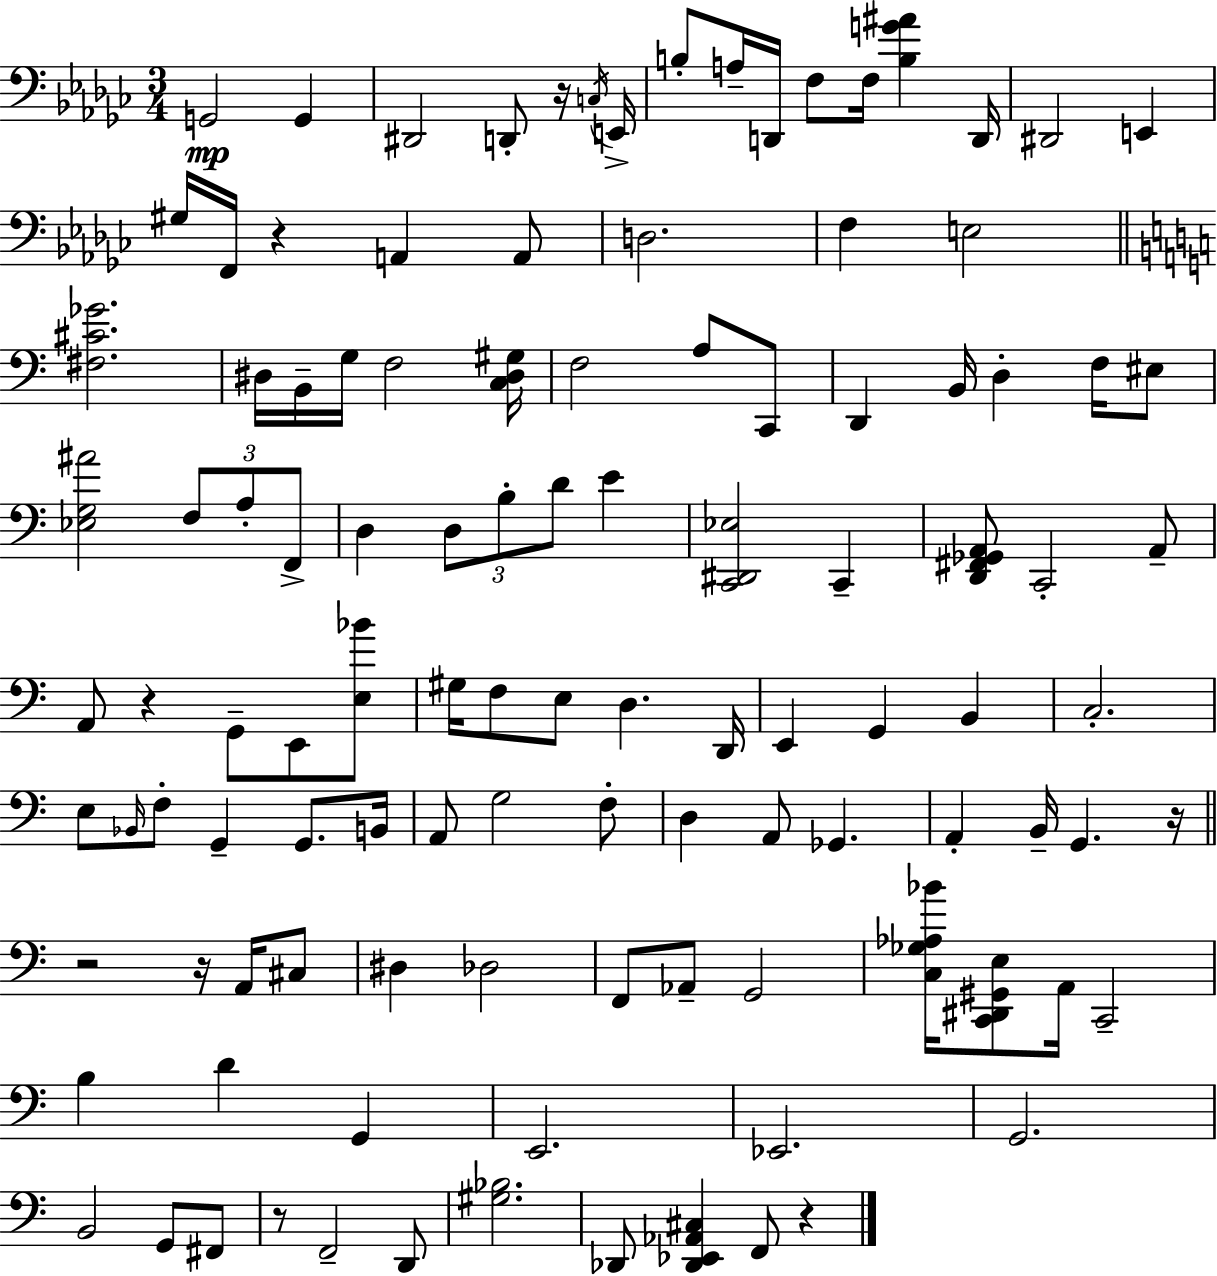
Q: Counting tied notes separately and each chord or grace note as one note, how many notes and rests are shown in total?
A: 112